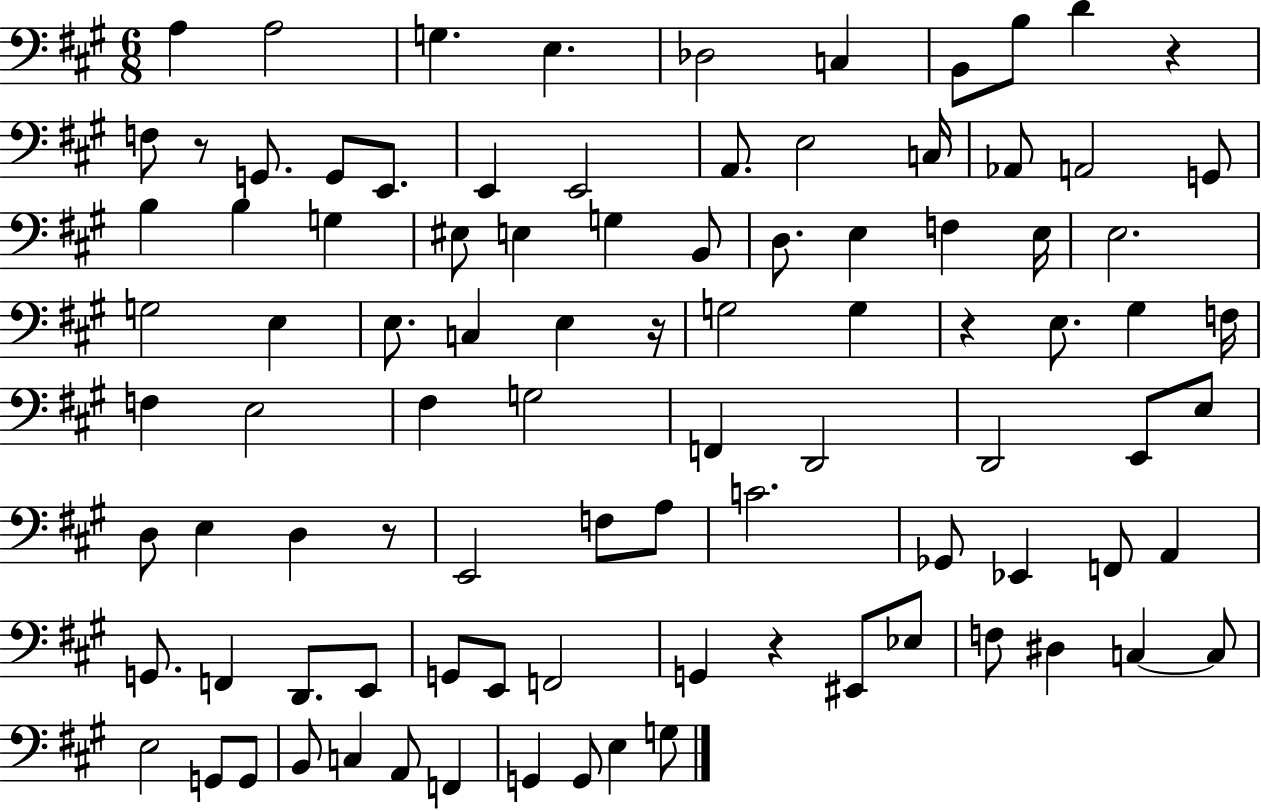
{
  \clef bass
  \numericTimeSignature
  \time 6/8
  \key a \major
  a4 a2 | g4. e4. | des2 c4 | b,8 b8 d'4 r4 | \break f8 r8 g,8. g,8 e,8. | e,4 e,2 | a,8. e2 c16 | aes,8 a,2 g,8 | \break b4 b4 g4 | eis8 e4 g4 b,8 | d8. e4 f4 e16 | e2. | \break g2 e4 | e8. c4 e4 r16 | g2 g4 | r4 e8. gis4 f16 | \break f4 e2 | fis4 g2 | f,4 d,2 | d,2 e,8 e8 | \break d8 e4 d4 r8 | e,2 f8 a8 | c'2. | ges,8 ees,4 f,8 a,4 | \break g,8. f,4 d,8. e,8 | g,8 e,8 f,2 | g,4 r4 eis,8 ees8 | f8 dis4 c4~ c8 | \break e2 g,8 g,8 | b,8 c4 a,8 f,4 | g,4 g,8 e4 g8 | \bar "|."
}